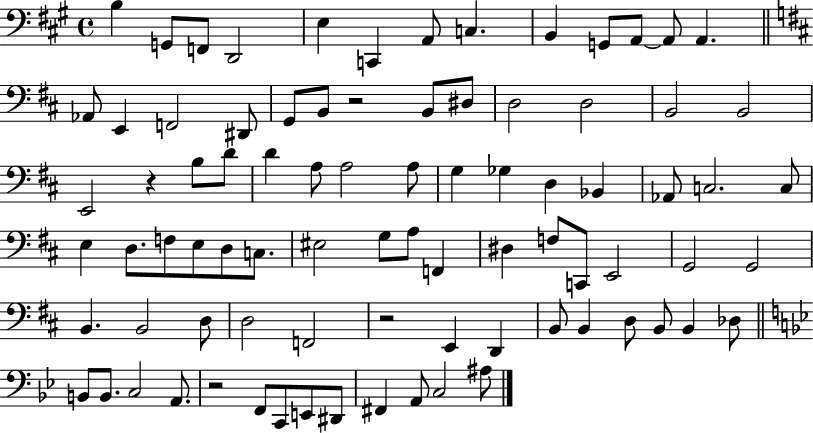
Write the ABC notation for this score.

X:1
T:
M:C
L:1/8
K:A clef=bass
B,2 =G,, =F,, D,,4 | E,2 =C,,2 A,, =C,3 | B,,2 =G,, A,,- A,, A,,3 ||
K:Bm clef=bass
_A,, E,,2 =F,,4 ^D,, | G,, B,, z4 B,, ^D, | D,4 D,4 | B,,4 B,,4 |
E,,4 z2 B, D | D2 A, A,4 A, | G,2 _G,2 D,2 _B,,2 | _A,, =C,6 =C, |
E,2 D,3/2 =F, E, D, =C,3/2 | ^E,4 G, A, =F,,2 | ^D,2 =F, =C,, E,,4 | G,,4 G,,4 |
B,,3 B,,4 D, | D,4 =F,,4 | z4 E,,2 D,,2 | B,, B,,2 D, B,, B,,2 _D, ||
K:Bb clef=bass
=B,, =B,,3/2 C,4 A,,3/2 | z4 F,, C,, =E,, ^D,, | ^F,,2 A,, C,4 ^A, |]